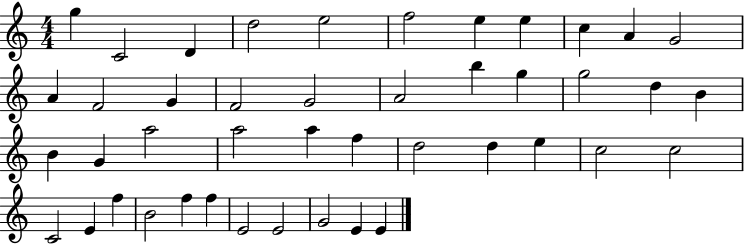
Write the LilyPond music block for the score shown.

{
  \clef treble
  \numericTimeSignature
  \time 4/4
  \key c \major
  g''4 c'2 d'4 | d''2 e''2 | f''2 e''4 e''4 | c''4 a'4 g'2 | \break a'4 f'2 g'4 | f'2 g'2 | a'2 b''4 g''4 | g''2 d''4 b'4 | \break b'4 g'4 a''2 | a''2 a''4 f''4 | d''2 d''4 e''4 | c''2 c''2 | \break c'2 e'4 f''4 | b'2 f''4 f''4 | e'2 e'2 | g'2 e'4 e'4 | \break \bar "|."
}